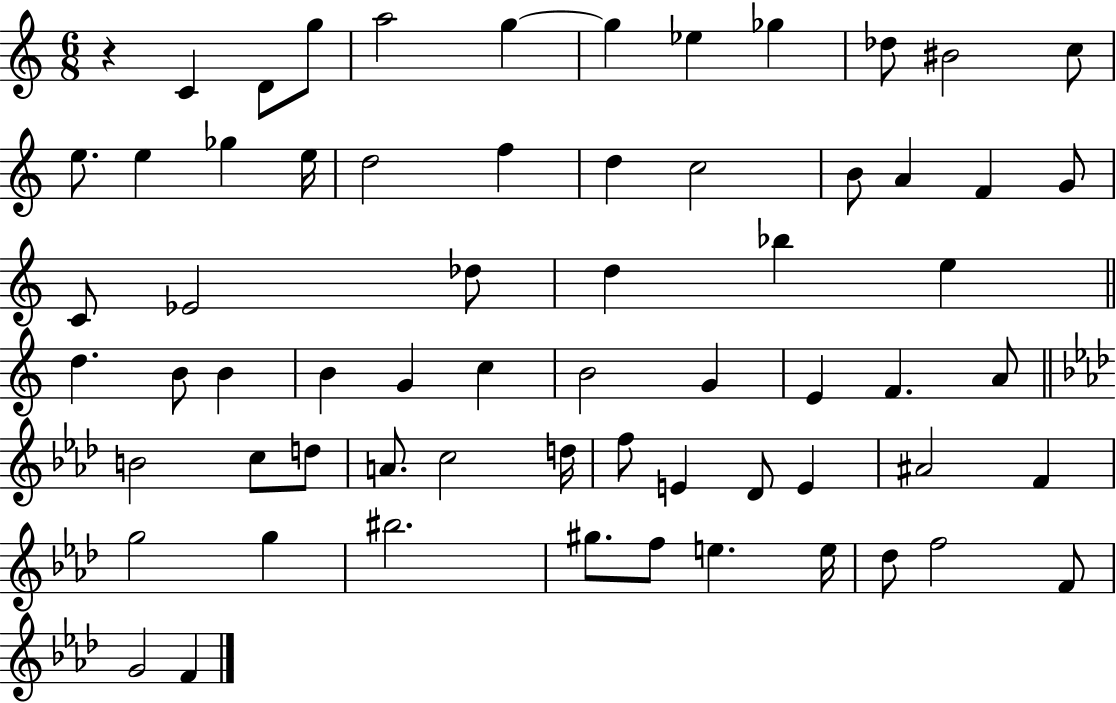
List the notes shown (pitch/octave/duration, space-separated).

R/q C4/q D4/e G5/e A5/h G5/q G5/q Eb5/q Gb5/q Db5/e B#4/h C5/e E5/e. E5/q Gb5/q E5/s D5/h F5/q D5/q C5/h B4/e A4/q F4/q G4/e C4/e Eb4/h Db5/e D5/q Bb5/q E5/q D5/q. B4/e B4/q B4/q G4/q C5/q B4/h G4/q E4/q F4/q. A4/e B4/h C5/e D5/e A4/e. C5/h D5/s F5/e E4/q Db4/e E4/q A#4/h F4/q G5/h G5/q B#5/h. G#5/e. F5/e E5/q. E5/s Db5/e F5/h F4/e G4/h F4/q